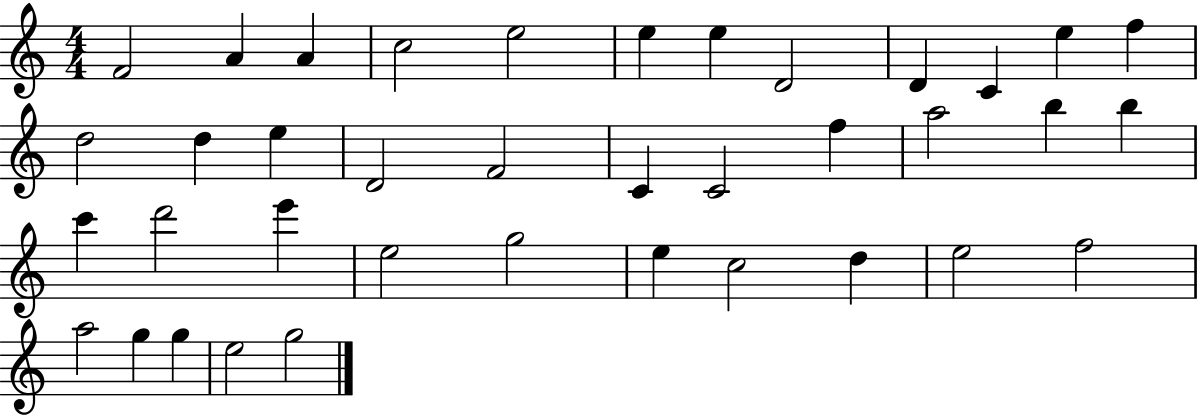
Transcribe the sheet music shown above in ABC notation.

X:1
T:
M:4/4
L:1/8
K:C
F4 A2 A2 | c4 e4 | e2 e2 D4 | D2 C2 e2 f2 |
d4 d2 e2 | D4 F4 | C2 C4 f2 | a4 b2 b2 |
c'2 d'4 e'2 | e4 g4 | e2 c4 d2 | e4 f4 |
a4 g2 g2 | e4 g4 |]